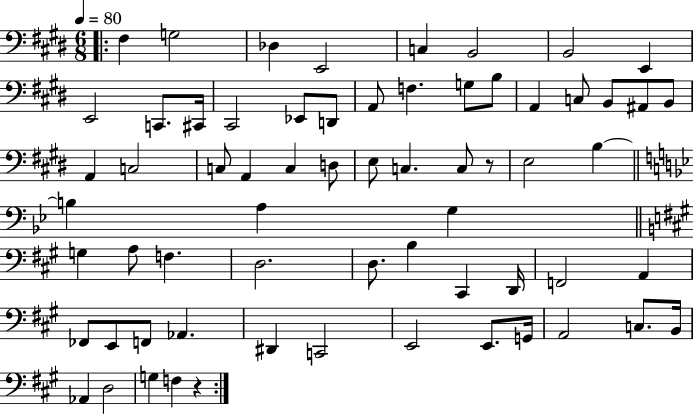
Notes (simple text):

F#3/q G3/h Db3/q E2/h C3/q B2/h B2/h E2/q E2/h C2/e. C#2/s C#2/h Eb2/e D2/e A2/e F3/q. G3/e B3/e A2/q C3/e B2/e A#2/e B2/e A2/q C3/h C3/e A2/q C3/q D3/e E3/e C3/q. C3/e R/e E3/h B3/q B3/q A3/q G3/q G3/q A3/e F3/q. D3/h. D3/e. B3/q C#2/q D2/s F2/h A2/q Fb2/e E2/e F2/e Ab2/q. D#2/q C2/h E2/h E2/e. G2/s A2/h C3/e. B2/s Ab2/q D3/h G3/q F3/q R/q